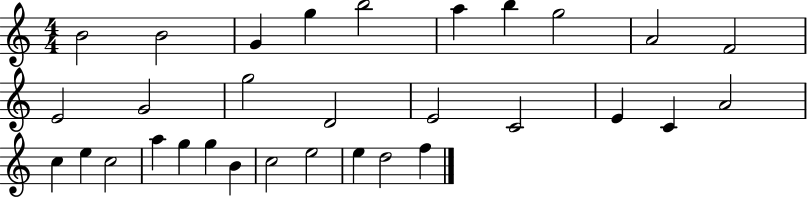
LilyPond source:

{
  \clef treble
  \numericTimeSignature
  \time 4/4
  \key c \major
  b'2 b'2 | g'4 g''4 b''2 | a''4 b''4 g''2 | a'2 f'2 | \break e'2 g'2 | g''2 d'2 | e'2 c'2 | e'4 c'4 a'2 | \break c''4 e''4 c''2 | a''4 g''4 g''4 b'4 | c''2 e''2 | e''4 d''2 f''4 | \break \bar "|."
}